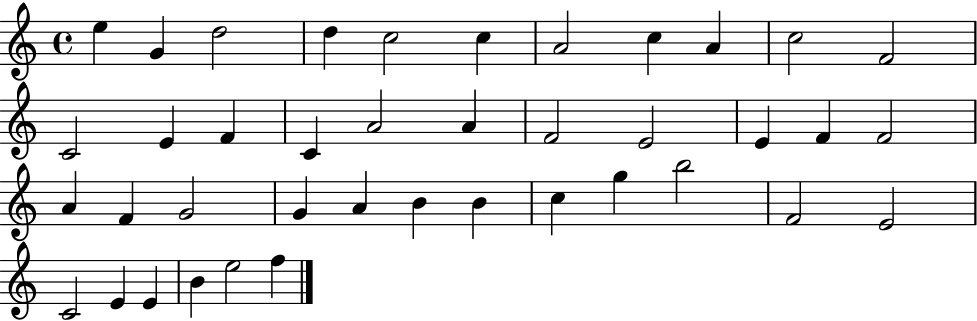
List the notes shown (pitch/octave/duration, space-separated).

E5/q G4/q D5/h D5/q C5/h C5/q A4/h C5/q A4/q C5/h F4/h C4/h E4/q F4/q C4/q A4/h A4/q F4/h E4/h E4/q F4/q F4/h A4/q F4/q G4/h G4/q A4/q B4/q B4/q C5/q G5/q B5/h F4/h E4/h C4/h E4/q E4/q B4/q E5/h F5/q